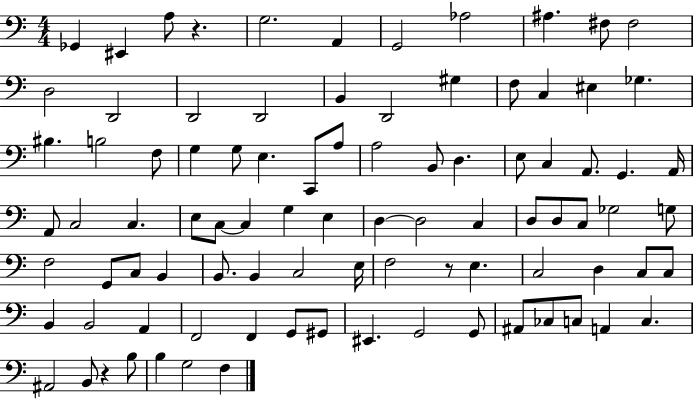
Gb2/q E#2/q A3/e R/q. G3/h. A2/q G2/h Ab3/h A#3/q. F#3/e F#3/h D3/h D2/h D2/h D2/h B2/q D2/h G#3/q F3/e C3/q E#3/q Gb3/q. B#3/q. B3/h F3/e G3/q G3/e E3/q. C2/e A3/e A3/h B2/e D3/q. E3/e C3/q A2/e. G2/q. A2/s A2/e C3/h C3/q. E3/e C3/e C3/q G3/q E3/q D3/q D3/h C3/q D3/e D3/e C3/e Gb3/h G3/e F3/h G2/e C3/e B2/q B2/e. B2/q C3/h E3/s F3/h R/e E3/q. C3/h D3/q C3/e C3/e B2/q B2/h A2/q F2/h F2/q G2/e G#2/e E#2/q. G2/h G2/e A#2/e Cb3/e C3/e A2/q C3/q. A#2/h B2/e R/q B3/e B3/q G3/h F3/q